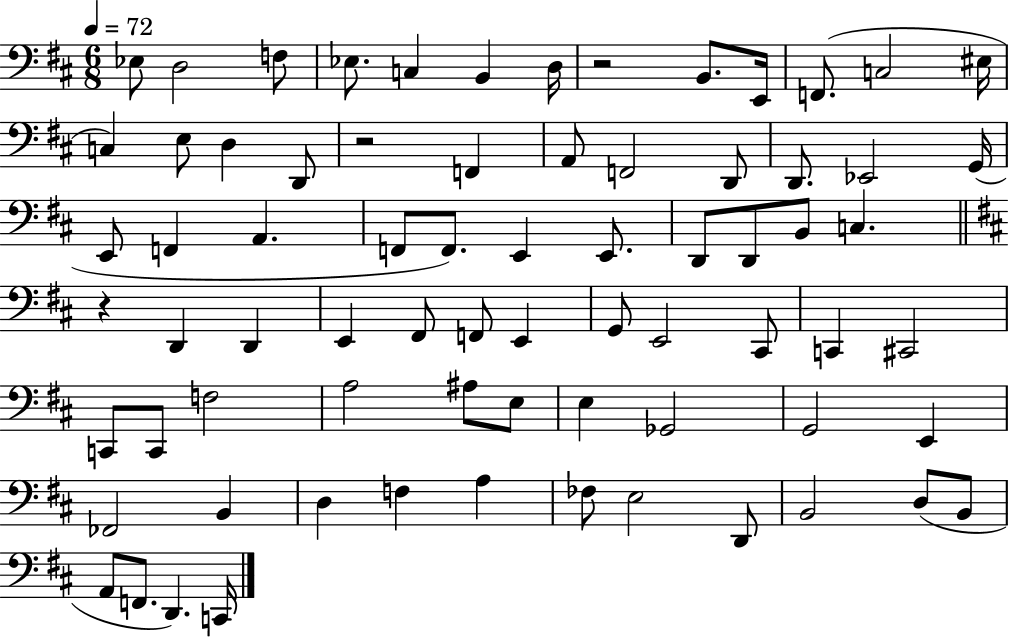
X:1
T:
M:6/8
L:1/8
Q:1/4=72
K:D clef=bass
_E, D,4 =F, | _E,3/2 =C,2 B,,2 D,/2 | z4 B,,3/2 E,,/2 | (=F,,3/2 =C,4 ^E,/2 |
=C,2) E, D,2 D,, | z4 =F,,2 | A,, =F,,4 D,, | D,,3/2 _E,,4 (G,,/2 |
E,, =F,,2 A,,3 | =F,, =F,,3/2) E,,2 E,,3/2 | D,, D,, B,, =C,3 ||
K:D clef=bass
z2 D,,2 D,,2 | E,,2 F,, =F,, E,,2 | G,, E,,4 C,, | =C,,2 ^C,,4 |
=C,, =C,, =F,4 | A,4 ^A, E, | E,2 _G,,4 | G,,4 E,,2 |
_F,,4 B,,2 | D,2 =F,2 A,2 | _F, E,4 D,, | B,,4 (D, B,, |
A,, =F,,3/2 D,,3) =C,,/2 |]